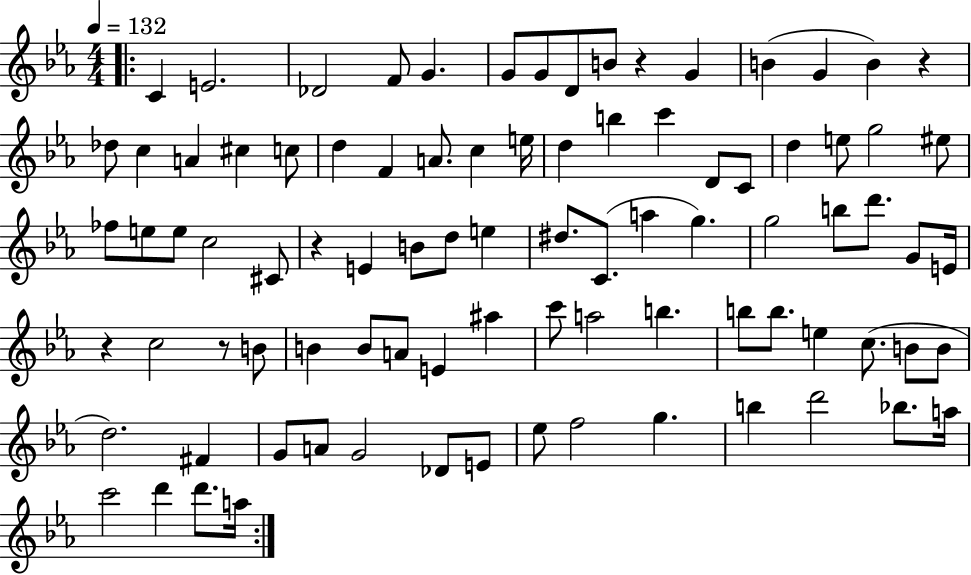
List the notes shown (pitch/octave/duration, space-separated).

C4/q E4/h. Db4/h F4/e G4/q. G4/e G4/e D4/e B4/e R/q G4/q B4/q G4/q B4/q R/q Db5/e C5/q A4/q C#5/q C5/e D5/q F4/q A4/e. C5/q E5/s D5/q B5/q C6/q D4/e C4/e D5/q E5/e G5/h E#5/e Fb5/e E5/e E5/e C5/h C#4/e R/q E4/q B4/e D5/e E5/q D#5/e. C4/e. A5/q G5/q. G5/h B5/e D6/e. G4/e E4/s R/q C5/h R/e B4/e B4/q B4/e A4/e E4/q A#5/q C6/e A5/h B5/q. B5/e B5/e. E5/q C5/e. B4/e B4/e D5/h. F#4/q G4/e A4/e G4/h Db4/e E4/e Eb5/e F5/h G5/q. B5/q D6/h Bb5/e. A5/s C6/h D6/q D6/e. A5/s